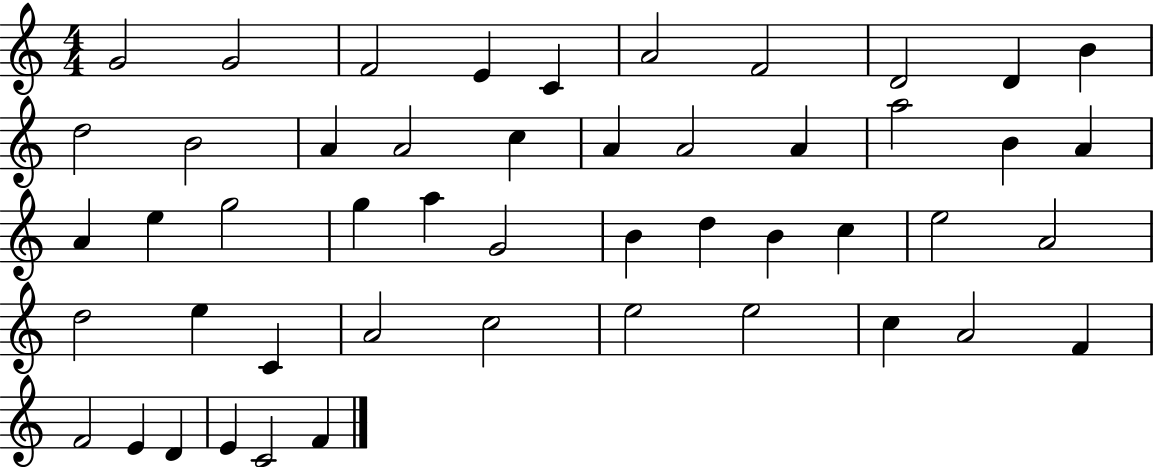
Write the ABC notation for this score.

X:1
T:
M:4/4
L:1/8
K:C
G4 G4 | F4 E2 C2 | A4 F4 | D4 D2 B2 |
d4 B4 | A2 A4 c2 | A2 A4 A2 | a4 B2 A2 |
A2 e2 g4 | g2 a2 G4 | B2 d2 B2 c2 | e4 A4 |
d4 e2 C2 | A4 c4 | e4 e4 | c2 A4 F2 |
F4 E2 D2 | E2 C4 F2 |]